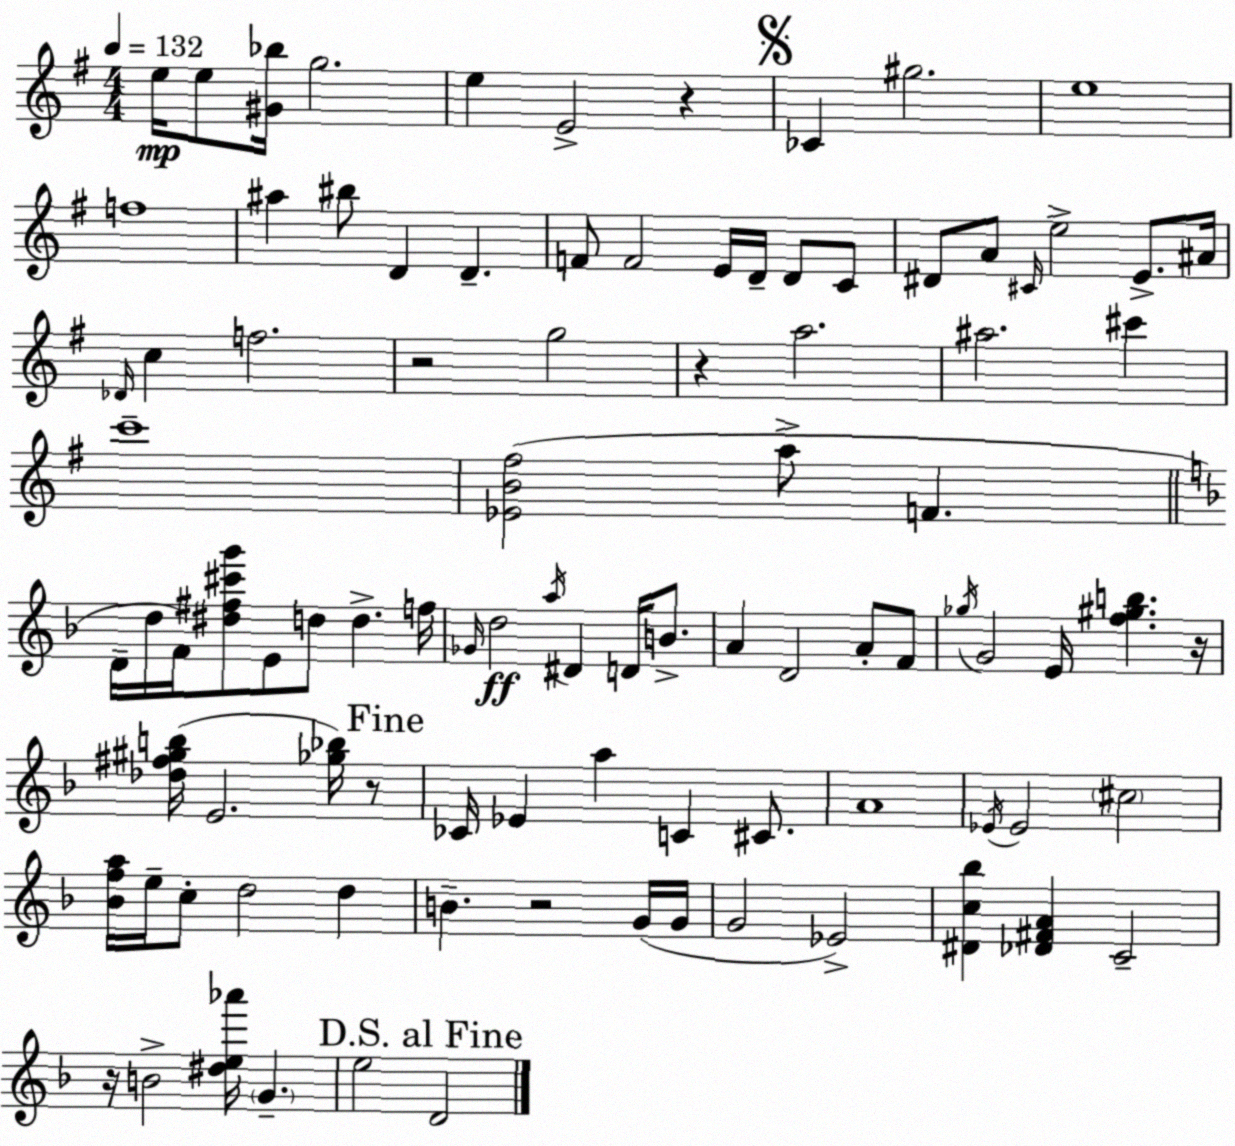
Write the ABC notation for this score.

X:1
T:
M:4/4
L:1/8
Q:1/4=132
K:Em
!mp!e/2 e [^G_b]/2 =g6 | e2 !accent!E4 z2 !segno!| _C2 ^g6 | e8 |
=f8 | ^a2 ^b D2 !tenuto!D3 | =F =F4 E/2 !tenuto!D/2 D C | ^D A {^C/2} !accent!e4 !accent!E3/2 ^A/2 |
{_D/2} c2 =f6 | z4 g4 | z2 a6 | ^a6 ^c'2 |
!tenuto!c'8 | ([_EBf]4 !accent!a =F3 ||
K:Dm
!tenuto!D/2 d/2 F/2) [^d^f^c'g'] E =d !accent!=d3 =f/2 | {_G/2} !ff!d4 {/a/2} ^D2 =D/2 !accent!=B3/2 | A2 D4 .A F | {/_g/2} =G4 E/2 [f^g=b]3 z/2 |
([_d^f^g=b]/2 E6 [_g_b]/2) z "^Fine"| _C/2 _E2 a2 =C2 ^C3/2 | A8 | {/_E/2} _E4 ^c4 |
[Bfa]/2 !tenuto!e/2 .c d4 d2 | !tenuto!=B3 z4 (G/2 G/2 | G4 !accent!_E4) | [^Dcb]2 [_D^FA]2 !tenuto!C4 |
z/2 !accent!=B4 [^de_a']/2 !tenuto!G3 | e4 D4 "^D.S. al Fine"|]